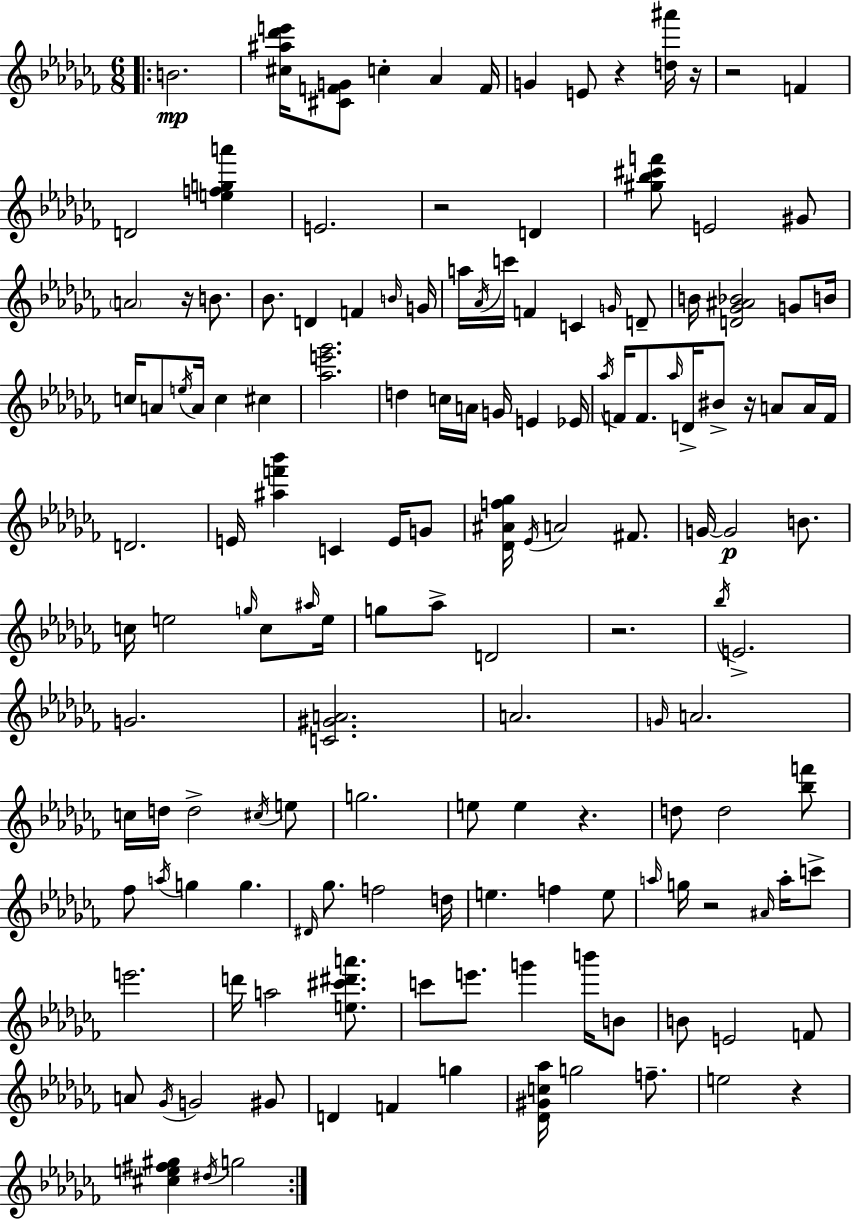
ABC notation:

X:1
T:
M:6/8
L:1/8
K:Abm
|: !mp!=B6 | [^c^ad'=e']/2 [^C=F=G] .=c2 _A2 =F/2 | =G2 =E z2 [=d^a']/2 z/2 | z4 =F2 |
=D4 [=e=f=g=a']2 | =E6 | z4 =D2 | [^gb^c'=f'] =E4 ^G |
=A4 z/2 =B3/2 | B3/2 =D2 =F2 {=B/2} =G/2 | =a/2 {/_A/2} =c'/2 =F2 =C2 {=G/2} !tenuto!=D | =B/2 [=DG^A_B]4 =G =B/2 |
=c/2 =A {/=e/2} =A/2 =c2 ^c2 | [a=e'g']6 | =d2 =c/2 =A/2 =G/2 =E2 _E/2 | {/a/2} =F/2 =F3/2 {a/2} !accent!=D/2 !accent!^B z/2 =A =A/2 =F/2 |
=D6 | =E/2 [^a=f'b']2 =C2 =E/2 =G | [D^A=fg]/2 {/E/2} =A4 ^F3/2 | =G/2- !p!=G4 =B3/2 |
=c/2 =e4 {=g/2} =c {^a/2} =e/2 | =g !accent!a =D4 | z6 | {/b/2} !accent!=E6 |
=G6 | [=C^G=A]6 | =A6 | {=G/2} =A6 |
=c/2 =d/2 !accent!=d4 {/^c/2} =e | =g6 | =e =e2 z3 | =d =d4 [b=f'] |
f {/=a/2} =g2 =g3 | {^D/2} g3/2 =f4 =d/2 | =e3 =f2 =e | {=a/2} =g/2 z4 {^A/2} .=a/2 !accent!=c' |
=e'6 | =d'/2 =a4 [=e^c'^d'=a']3/2 | =c' =e'3/2 =g'2 =b'/2 =B | =B =E4 =F |
=A {/G/2} =G4 ^G | =D2 =F2 =g2 | [D^G=ca]/2 =g4 !tenuto!=f3/2 | =e4 z2 |
[^c=e^f^g]2 {/^d/2} =g4 :|